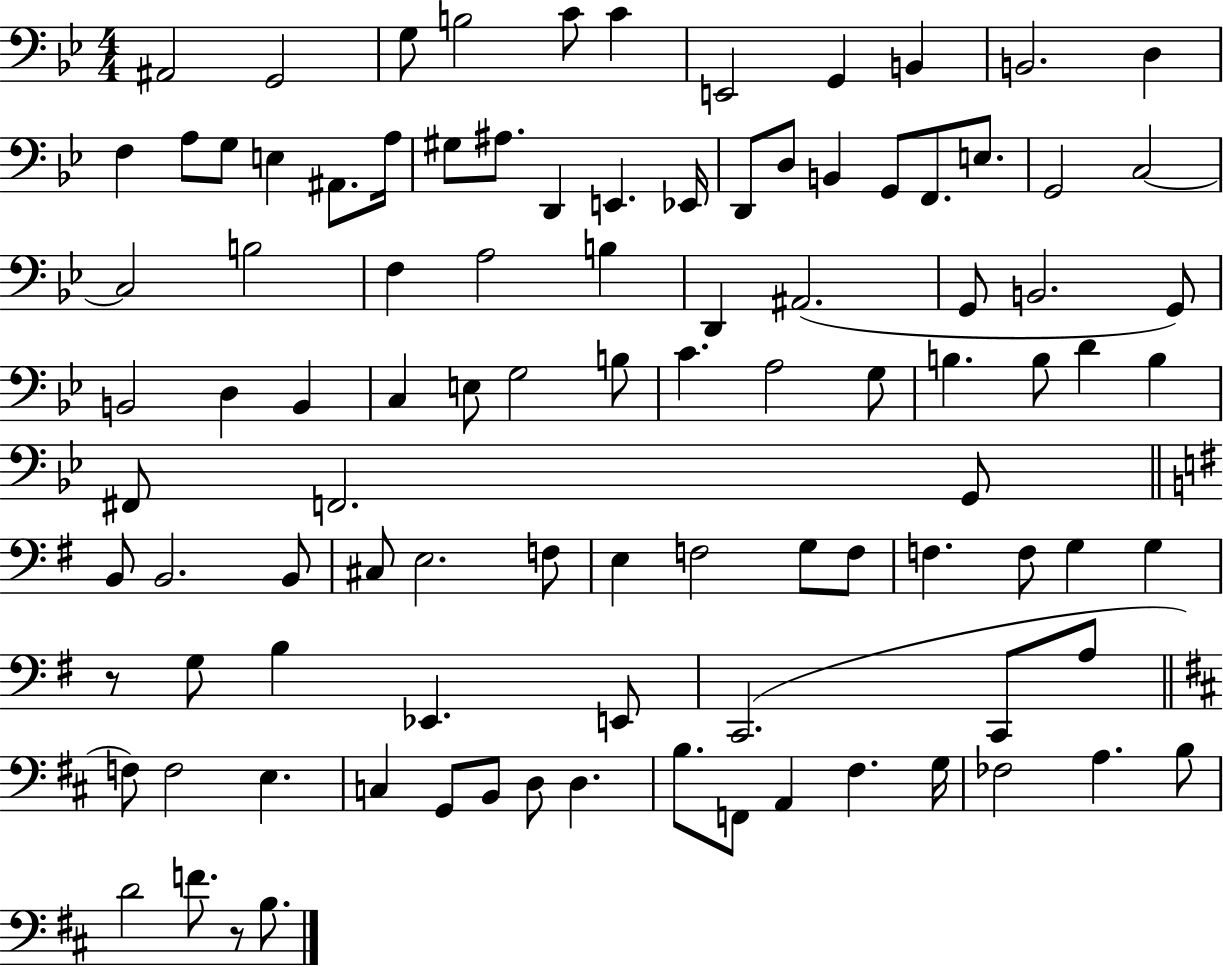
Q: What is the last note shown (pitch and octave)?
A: B3